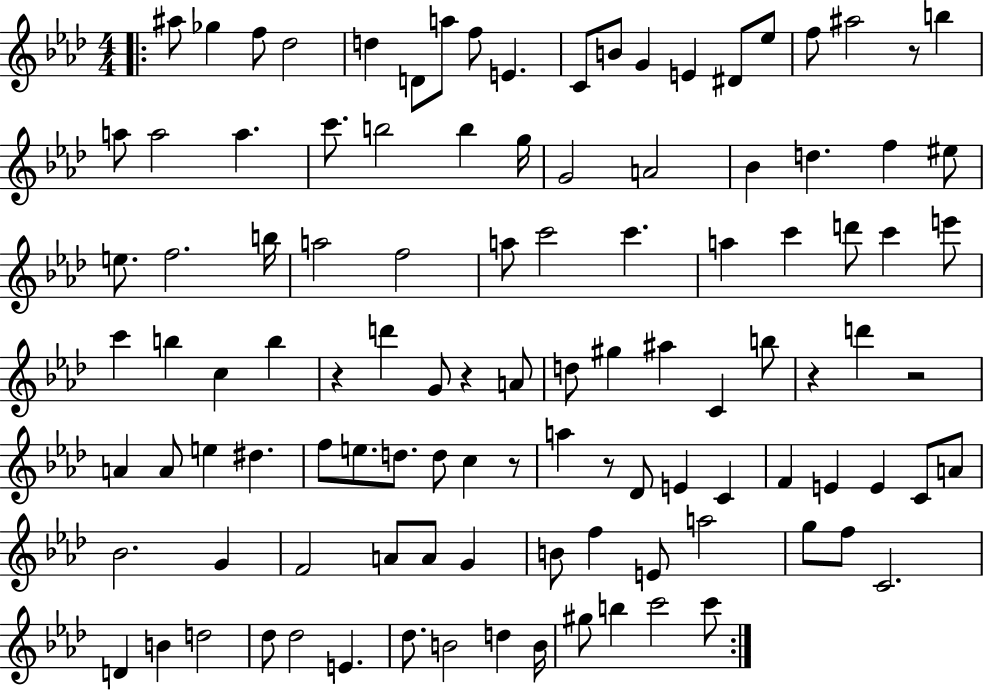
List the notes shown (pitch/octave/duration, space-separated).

A#5/e Gb5/q F5/e Db5/h D5/q D4/e A5/e F5/e E4/q. C4/e B4/e G4/q E4/q D#4/e Eb5/e F5/e A#5/h R/e B5/q A5/e A5/h A5/q. C6/e. B5/h B5/q G5/s G4/h A4/h Bb4/q D5/q. F5/q E#5/e E5/e. F5/h. B5/s A5/h F5/h A5/e C6/h C6/q. A5/q C6/q D6/e C6/q E6/e C6/q B5/q C5/q B5/q R/q D6/q G4/e R/q A4/e D5/e G#5/q A#5/q C4/q B5/e R/q D6/q R/h A4/q A4/e E5/q D#5/q. F5/e E5/e. D5/e. D5/e C5/q R/e A5/q R/e Db4/e E4/q C4/q F4/q E4/q E4/q C4/e A4/e Bb4/h. G4/q F4/h A4/e A4/e G4/q B4/e F5/q E4/e A5/h G5/e F5/e C4/h. D4/q B4/q D5/h Db5/e Db5/h E4/q. Db5/e. B4/h D5/q B4/s G#5/e B5/q C6/h C6/e